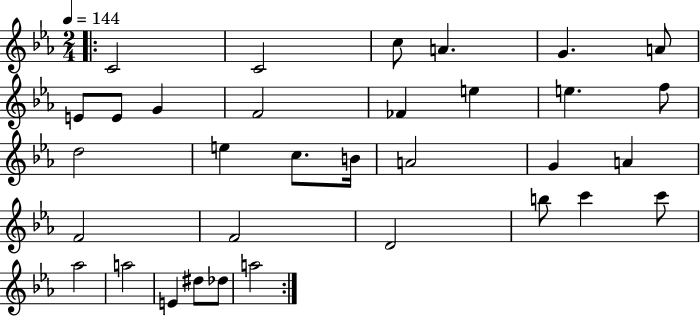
{
  \clef treble
  \numericTimeSignature
  \time 2/4
  \key ees \major
  \tempo 4 = 144
  \repeat volta 2 { \bar ".|:" c'2 | c'2 | c''8 a'4. | g'4. a'8 | \break e'8 e'8 g'4 | f'2 | fes'4 e''4 | e''4. f''8 | \break d''2 | e''4 c''8. b'16 | a'2 | g'4 a'4 | \break f'2 | f'2 | d'2 | b''8 c'''4 c'''8 | \break aes''2 | a''2 | e'4 dis''8 des''8 | a''2 | \break }
}